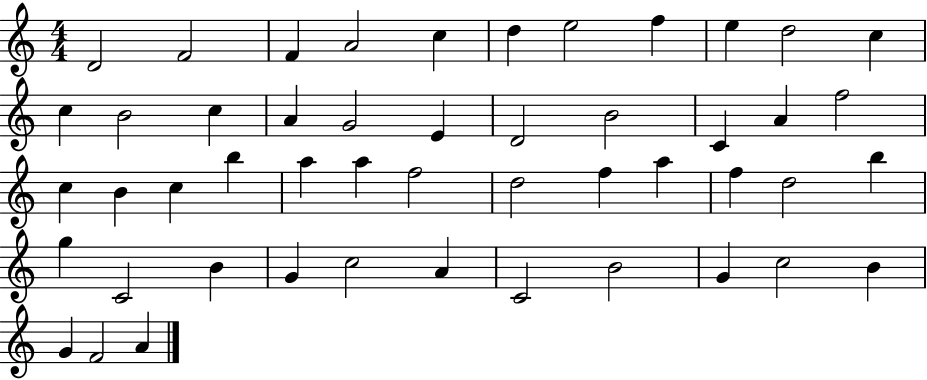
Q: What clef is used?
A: treble